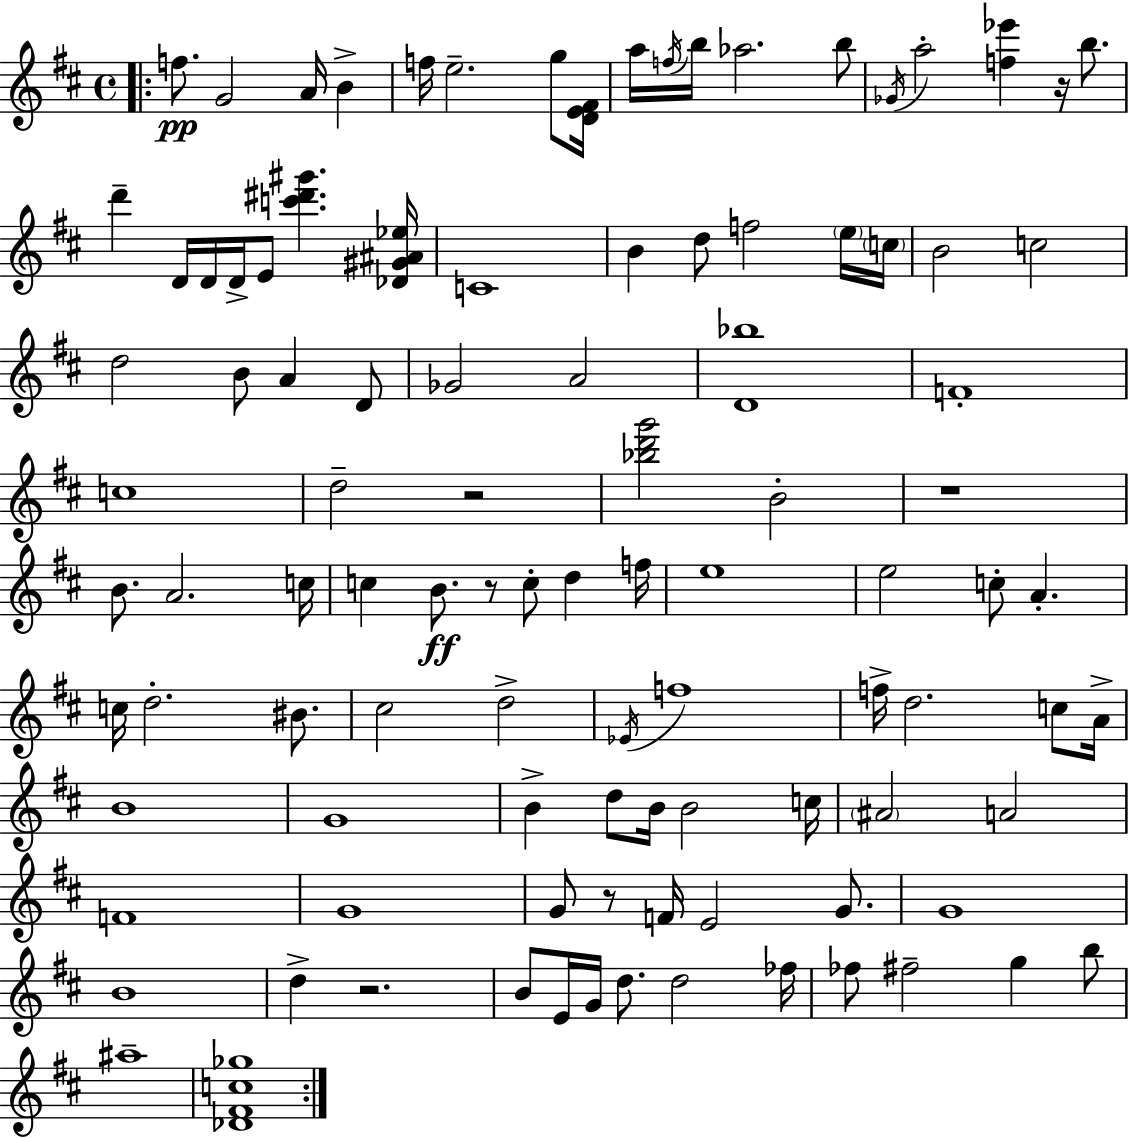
F5/e. G4/h A4/s B4/q F5/s E5/h. G5/e [D4,E4,F#4]/s A5/s {F5/s} B5/s Ab5/h. B5/e {Gb4/s} A5/h [F5,Eb6]/q R/s B5/e. D6/q D4/s D4/s D4/s E4/e [C6,D#6,G#6]/q. [Db4,G#4,A#4,Eb5]/s C4/w B4/q D5/e F5/h E5/s C5/s B4/h C5/h D5/h B4/e A4/q D4/e Gb4/h A4/h [D4,Bb5]/w F4/w C5/w D5/h R/h [Bb5,D6,G6]/h B4/h R/w B4/e. A4/h. C5/s C5/q B4/e. R/e C5/e D5/q F5/s E5/w E5/h C5/e A4/q. C5/s D5/h. B#4/e. C#5/h D5/h {Eb4/s} F5/w F5/s D5/h. C5/e A4/s B4/w G4/w B4/q D5/e B4/s B4/h C5/s A#4/h A4/h F4/w G4/w G4/e R/e F4/s E4/h G4/e. G4/w B4/w D5/q R/h. B4/e E4/s G4/s D5/e. D5/h Fb5/s Fb5/e F#5/h G5/q B5/e A#5/w [Db4,F#4,C5,Gb5]/w